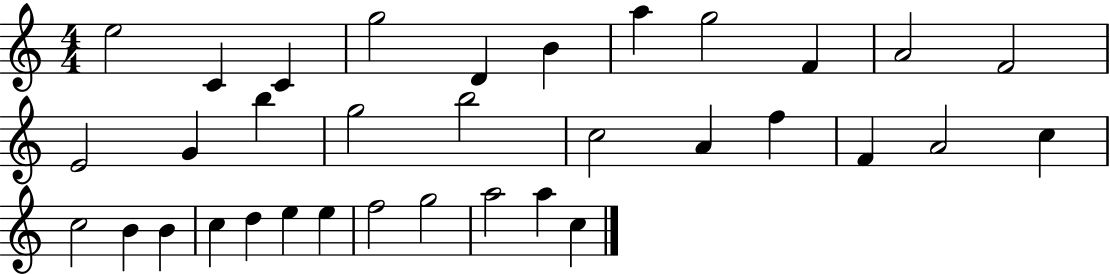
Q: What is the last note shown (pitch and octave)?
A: C5